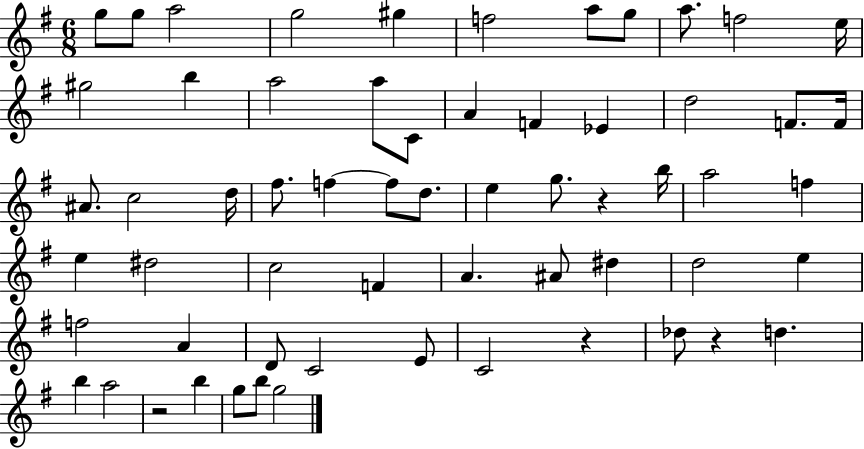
X:1
T:
M:6/8
L:1/8
K:G
g g a4 | g4 ^g2 | =f4 a g | a3/2 =f4 e/2 |
^g4 b2 | a4 a C | A2 =F2 _E2 | d4 =F3/2 =F/2 |
^A3/2 c4 d/2 | f3/2 =f2- =f d3/2 | e2 g3/2 z2 b/2 | a4 =f2 |
e2 ^d4 | c4 =F2 | A3 ^A ^d2 | d4 e2 |
=f4 A2 | D C4 E | C4 z2 | _d z2 =d3 |
b2 a4 | z4 b2 | g b g4 |]